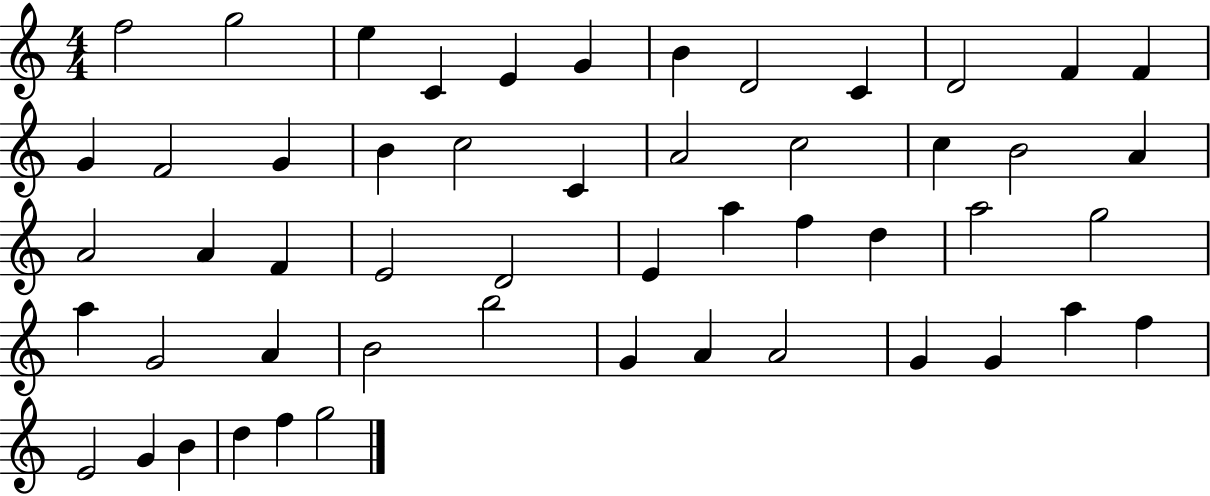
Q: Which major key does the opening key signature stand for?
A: C major